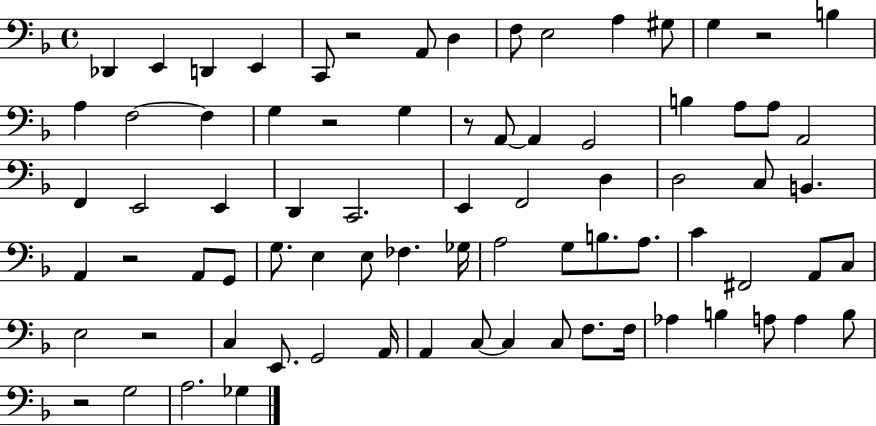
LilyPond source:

{
  \clef bass
  \time 4/4
  \defaultTimeSignature
  \key f \major
  des,4 e,4 d,4 e,4 | c,8 r2 a,8 d4 | f8 e2 a4 gis8 | g4 r2 b4 | \break a4 f2~ f4 | g4 r2 g4 | r8 a,8~ a,4 g,2 | b4 a8 a8 a,2 | \break f,4 e,2 e,4 | d,4 c,2. | e,4 f,2 d4 | d2 c8 b,4. | \break a,4 r2 a,8 g,8 | g8. e4 e8 fes4. ges16 | a2 g8 b8. a8. | c'4 fis,2 a,8 c8 | \break e2 r2 | c4 e,8. g,2 a,16 | a,4 c8~ c4 c8 f8. f16 | aes4 b4 a8 a4 b8 | \break r2 g2 | a2. ges4 | \bar "|."
}